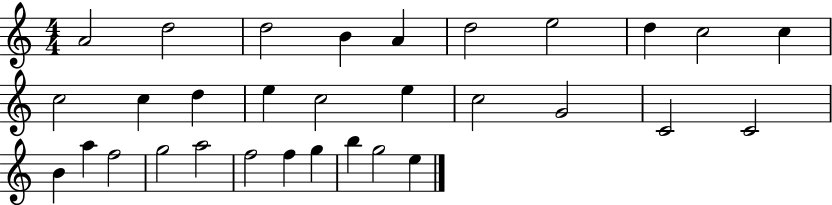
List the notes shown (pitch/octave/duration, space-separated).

A4/h D5/h D5/h B4/q A4/q D5/h E5/h D5/q C5/h C5/q C5/h C5/q D5/q E5/q C5/h E5/q C5/h G4/h C4/h C4/h B4/q A5/q F5/h G5/h A5/h F5/h F5/q G5/q B5/q G5/h E5/q